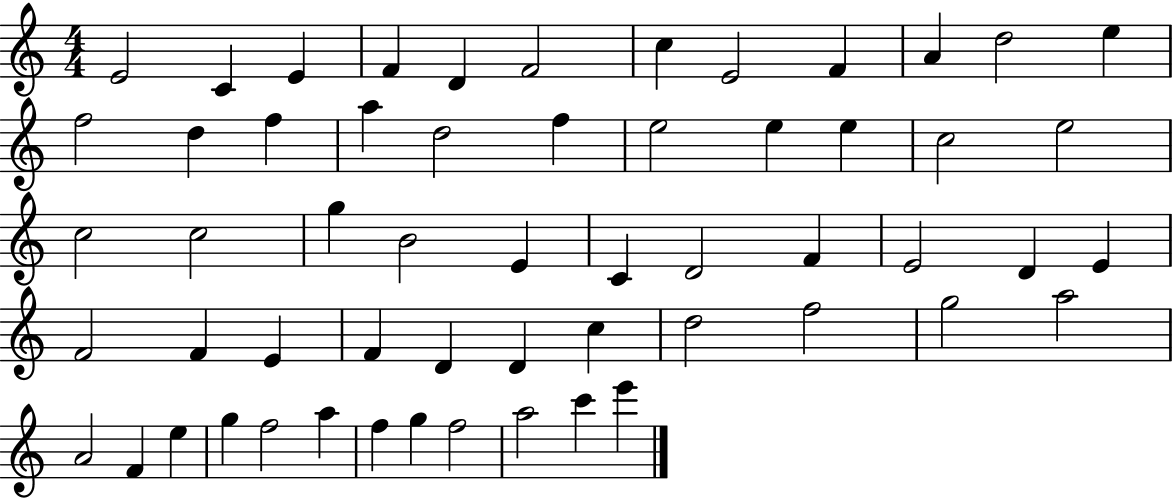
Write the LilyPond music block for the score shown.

{
  \clef treble
  \numericTimeSignature
  \time 4/4
  \key c \major
  e'2 c'4 e'4 | f'4 d'4 f'2 | c''4 e'2 f'4 | a'4 d''2 e''4 | \break f''2 d''4 f''4 | a''4 d''2 f''4 | e''2 e''4 e''4 | c''2 e''2 | \break c''2 c''2 | g''4 b'2 e'4 | c'4 d'2 f'4 | e'2 d'4 e'4 | \break f'2 f'4 e'4 | f'4 d'4 d'4 c''4 | d''2 f''2 | g''2 a''2 | \break a'2 f'4 e''4 | g''4 f''2 a''4 | f''4 g''4 f''2 | a''2 c'''4 e'''4 | \break \bar "|."
}